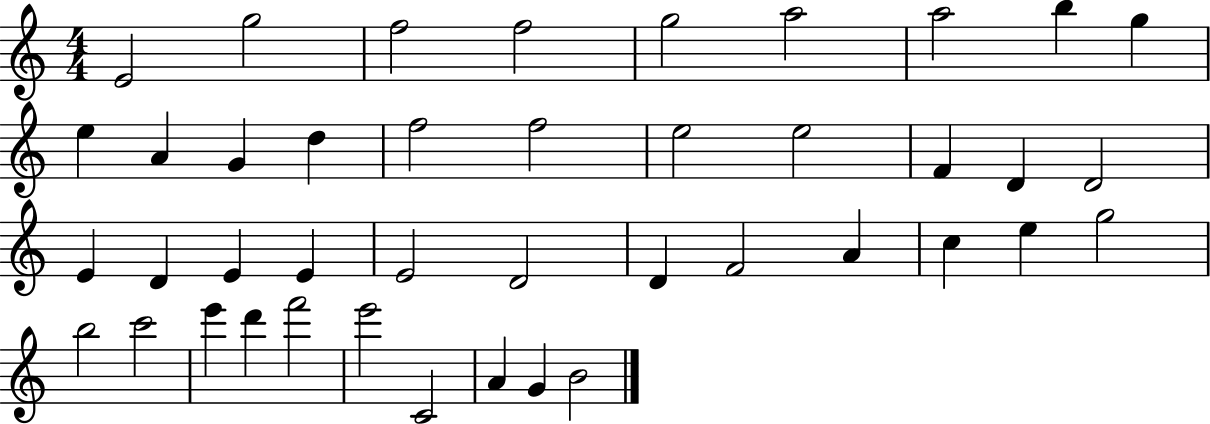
X:1
T:
M:4/4
L:1/8
K:C
E4 g4 | f4 f4 | g4 a4 | a4 b2 g2 |
e2 A2 G2 d2 | f4 f4 | e4 e4 | F2 D2 D4 |
E2 D2 E2 E2 | E4 D4 | D2 F4 A2 | c2 e2 g4 |
b4 c'4 | e'2 d'2 f'4 | e'4 C4 | A2 G2 B4 |]